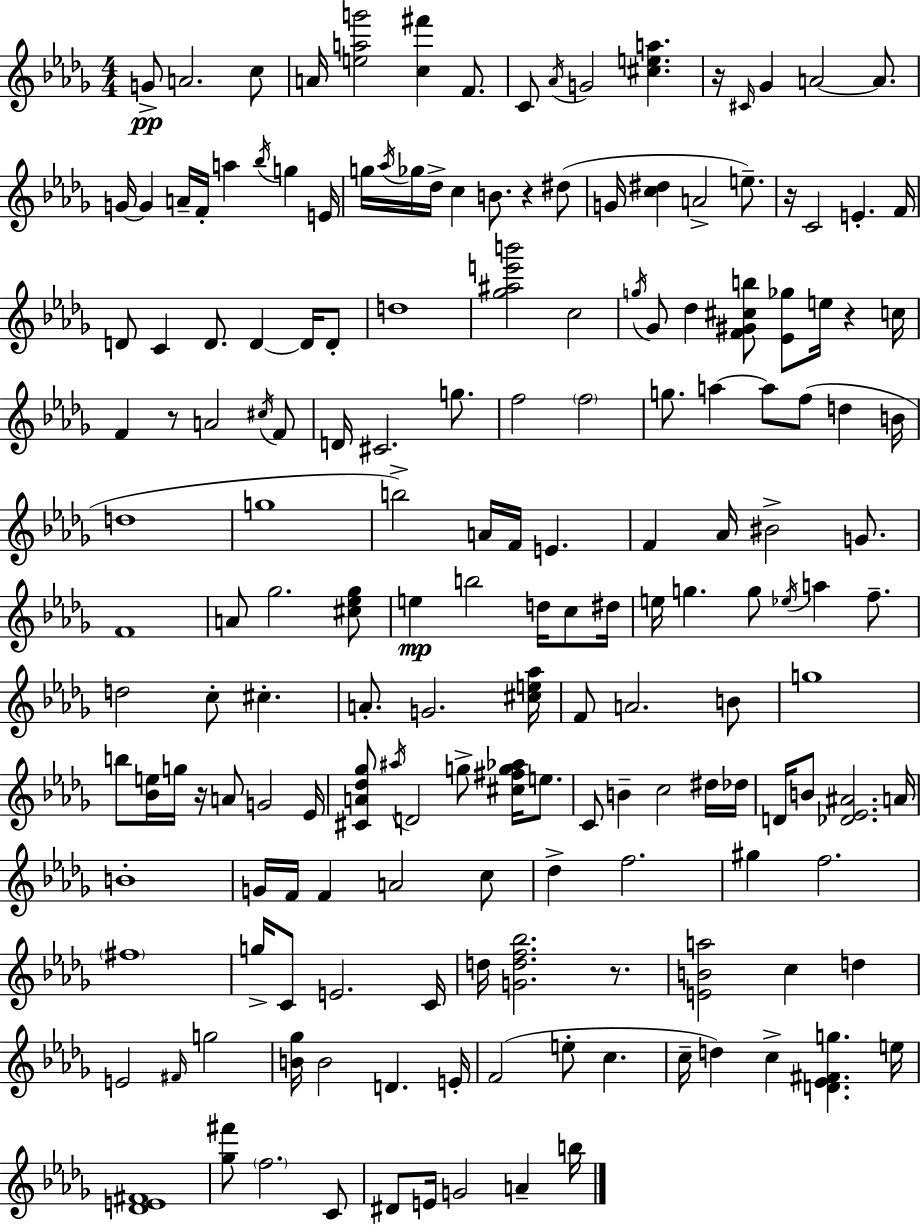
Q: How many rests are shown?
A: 7